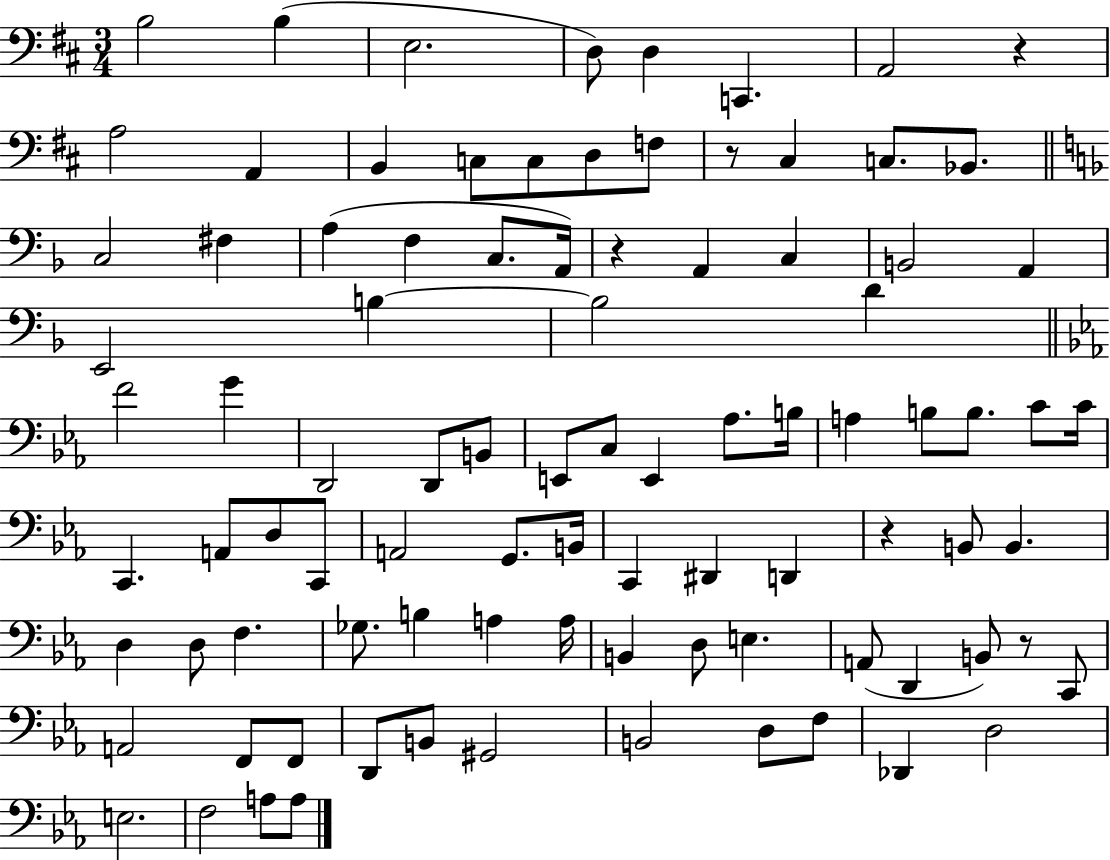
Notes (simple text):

B3/h B3/q E3/h. D3/e D3/q C2/q. A2/h R/q A3/h A2/q B2/q C3/e C3/e D3/e F3/e R/e C#3/q C3/e. Bb2/e. C3/h F#3/q A3/q F3/q C3/e. A2/s R/q A2/q C3/q B2/h A2/q E2/h B3/q B3/h D4/q F4/h G4/q D2/h D2/e B2/e E2/e C3/e E2/q Ab3/e. B3/s A3/q B3/e B3/e. C4/e C4/s C2/q. A2/e D3/e C2/e A2/h G2/e. B2/s C2/q D#2/q D2/q R/q B2/e B2/q. D3/q D3/e F3/q. Gb3/e. B3/q A3/q A3/s B2/q D3/e E3/q. A2/e D2/q B2/e R/e C2/e A2/h F2/e F2/e D2/e B2/e G#2/h B2/h D3/e F3/e Db2/q D3/h E3/h. F3/h A3/e A3/e